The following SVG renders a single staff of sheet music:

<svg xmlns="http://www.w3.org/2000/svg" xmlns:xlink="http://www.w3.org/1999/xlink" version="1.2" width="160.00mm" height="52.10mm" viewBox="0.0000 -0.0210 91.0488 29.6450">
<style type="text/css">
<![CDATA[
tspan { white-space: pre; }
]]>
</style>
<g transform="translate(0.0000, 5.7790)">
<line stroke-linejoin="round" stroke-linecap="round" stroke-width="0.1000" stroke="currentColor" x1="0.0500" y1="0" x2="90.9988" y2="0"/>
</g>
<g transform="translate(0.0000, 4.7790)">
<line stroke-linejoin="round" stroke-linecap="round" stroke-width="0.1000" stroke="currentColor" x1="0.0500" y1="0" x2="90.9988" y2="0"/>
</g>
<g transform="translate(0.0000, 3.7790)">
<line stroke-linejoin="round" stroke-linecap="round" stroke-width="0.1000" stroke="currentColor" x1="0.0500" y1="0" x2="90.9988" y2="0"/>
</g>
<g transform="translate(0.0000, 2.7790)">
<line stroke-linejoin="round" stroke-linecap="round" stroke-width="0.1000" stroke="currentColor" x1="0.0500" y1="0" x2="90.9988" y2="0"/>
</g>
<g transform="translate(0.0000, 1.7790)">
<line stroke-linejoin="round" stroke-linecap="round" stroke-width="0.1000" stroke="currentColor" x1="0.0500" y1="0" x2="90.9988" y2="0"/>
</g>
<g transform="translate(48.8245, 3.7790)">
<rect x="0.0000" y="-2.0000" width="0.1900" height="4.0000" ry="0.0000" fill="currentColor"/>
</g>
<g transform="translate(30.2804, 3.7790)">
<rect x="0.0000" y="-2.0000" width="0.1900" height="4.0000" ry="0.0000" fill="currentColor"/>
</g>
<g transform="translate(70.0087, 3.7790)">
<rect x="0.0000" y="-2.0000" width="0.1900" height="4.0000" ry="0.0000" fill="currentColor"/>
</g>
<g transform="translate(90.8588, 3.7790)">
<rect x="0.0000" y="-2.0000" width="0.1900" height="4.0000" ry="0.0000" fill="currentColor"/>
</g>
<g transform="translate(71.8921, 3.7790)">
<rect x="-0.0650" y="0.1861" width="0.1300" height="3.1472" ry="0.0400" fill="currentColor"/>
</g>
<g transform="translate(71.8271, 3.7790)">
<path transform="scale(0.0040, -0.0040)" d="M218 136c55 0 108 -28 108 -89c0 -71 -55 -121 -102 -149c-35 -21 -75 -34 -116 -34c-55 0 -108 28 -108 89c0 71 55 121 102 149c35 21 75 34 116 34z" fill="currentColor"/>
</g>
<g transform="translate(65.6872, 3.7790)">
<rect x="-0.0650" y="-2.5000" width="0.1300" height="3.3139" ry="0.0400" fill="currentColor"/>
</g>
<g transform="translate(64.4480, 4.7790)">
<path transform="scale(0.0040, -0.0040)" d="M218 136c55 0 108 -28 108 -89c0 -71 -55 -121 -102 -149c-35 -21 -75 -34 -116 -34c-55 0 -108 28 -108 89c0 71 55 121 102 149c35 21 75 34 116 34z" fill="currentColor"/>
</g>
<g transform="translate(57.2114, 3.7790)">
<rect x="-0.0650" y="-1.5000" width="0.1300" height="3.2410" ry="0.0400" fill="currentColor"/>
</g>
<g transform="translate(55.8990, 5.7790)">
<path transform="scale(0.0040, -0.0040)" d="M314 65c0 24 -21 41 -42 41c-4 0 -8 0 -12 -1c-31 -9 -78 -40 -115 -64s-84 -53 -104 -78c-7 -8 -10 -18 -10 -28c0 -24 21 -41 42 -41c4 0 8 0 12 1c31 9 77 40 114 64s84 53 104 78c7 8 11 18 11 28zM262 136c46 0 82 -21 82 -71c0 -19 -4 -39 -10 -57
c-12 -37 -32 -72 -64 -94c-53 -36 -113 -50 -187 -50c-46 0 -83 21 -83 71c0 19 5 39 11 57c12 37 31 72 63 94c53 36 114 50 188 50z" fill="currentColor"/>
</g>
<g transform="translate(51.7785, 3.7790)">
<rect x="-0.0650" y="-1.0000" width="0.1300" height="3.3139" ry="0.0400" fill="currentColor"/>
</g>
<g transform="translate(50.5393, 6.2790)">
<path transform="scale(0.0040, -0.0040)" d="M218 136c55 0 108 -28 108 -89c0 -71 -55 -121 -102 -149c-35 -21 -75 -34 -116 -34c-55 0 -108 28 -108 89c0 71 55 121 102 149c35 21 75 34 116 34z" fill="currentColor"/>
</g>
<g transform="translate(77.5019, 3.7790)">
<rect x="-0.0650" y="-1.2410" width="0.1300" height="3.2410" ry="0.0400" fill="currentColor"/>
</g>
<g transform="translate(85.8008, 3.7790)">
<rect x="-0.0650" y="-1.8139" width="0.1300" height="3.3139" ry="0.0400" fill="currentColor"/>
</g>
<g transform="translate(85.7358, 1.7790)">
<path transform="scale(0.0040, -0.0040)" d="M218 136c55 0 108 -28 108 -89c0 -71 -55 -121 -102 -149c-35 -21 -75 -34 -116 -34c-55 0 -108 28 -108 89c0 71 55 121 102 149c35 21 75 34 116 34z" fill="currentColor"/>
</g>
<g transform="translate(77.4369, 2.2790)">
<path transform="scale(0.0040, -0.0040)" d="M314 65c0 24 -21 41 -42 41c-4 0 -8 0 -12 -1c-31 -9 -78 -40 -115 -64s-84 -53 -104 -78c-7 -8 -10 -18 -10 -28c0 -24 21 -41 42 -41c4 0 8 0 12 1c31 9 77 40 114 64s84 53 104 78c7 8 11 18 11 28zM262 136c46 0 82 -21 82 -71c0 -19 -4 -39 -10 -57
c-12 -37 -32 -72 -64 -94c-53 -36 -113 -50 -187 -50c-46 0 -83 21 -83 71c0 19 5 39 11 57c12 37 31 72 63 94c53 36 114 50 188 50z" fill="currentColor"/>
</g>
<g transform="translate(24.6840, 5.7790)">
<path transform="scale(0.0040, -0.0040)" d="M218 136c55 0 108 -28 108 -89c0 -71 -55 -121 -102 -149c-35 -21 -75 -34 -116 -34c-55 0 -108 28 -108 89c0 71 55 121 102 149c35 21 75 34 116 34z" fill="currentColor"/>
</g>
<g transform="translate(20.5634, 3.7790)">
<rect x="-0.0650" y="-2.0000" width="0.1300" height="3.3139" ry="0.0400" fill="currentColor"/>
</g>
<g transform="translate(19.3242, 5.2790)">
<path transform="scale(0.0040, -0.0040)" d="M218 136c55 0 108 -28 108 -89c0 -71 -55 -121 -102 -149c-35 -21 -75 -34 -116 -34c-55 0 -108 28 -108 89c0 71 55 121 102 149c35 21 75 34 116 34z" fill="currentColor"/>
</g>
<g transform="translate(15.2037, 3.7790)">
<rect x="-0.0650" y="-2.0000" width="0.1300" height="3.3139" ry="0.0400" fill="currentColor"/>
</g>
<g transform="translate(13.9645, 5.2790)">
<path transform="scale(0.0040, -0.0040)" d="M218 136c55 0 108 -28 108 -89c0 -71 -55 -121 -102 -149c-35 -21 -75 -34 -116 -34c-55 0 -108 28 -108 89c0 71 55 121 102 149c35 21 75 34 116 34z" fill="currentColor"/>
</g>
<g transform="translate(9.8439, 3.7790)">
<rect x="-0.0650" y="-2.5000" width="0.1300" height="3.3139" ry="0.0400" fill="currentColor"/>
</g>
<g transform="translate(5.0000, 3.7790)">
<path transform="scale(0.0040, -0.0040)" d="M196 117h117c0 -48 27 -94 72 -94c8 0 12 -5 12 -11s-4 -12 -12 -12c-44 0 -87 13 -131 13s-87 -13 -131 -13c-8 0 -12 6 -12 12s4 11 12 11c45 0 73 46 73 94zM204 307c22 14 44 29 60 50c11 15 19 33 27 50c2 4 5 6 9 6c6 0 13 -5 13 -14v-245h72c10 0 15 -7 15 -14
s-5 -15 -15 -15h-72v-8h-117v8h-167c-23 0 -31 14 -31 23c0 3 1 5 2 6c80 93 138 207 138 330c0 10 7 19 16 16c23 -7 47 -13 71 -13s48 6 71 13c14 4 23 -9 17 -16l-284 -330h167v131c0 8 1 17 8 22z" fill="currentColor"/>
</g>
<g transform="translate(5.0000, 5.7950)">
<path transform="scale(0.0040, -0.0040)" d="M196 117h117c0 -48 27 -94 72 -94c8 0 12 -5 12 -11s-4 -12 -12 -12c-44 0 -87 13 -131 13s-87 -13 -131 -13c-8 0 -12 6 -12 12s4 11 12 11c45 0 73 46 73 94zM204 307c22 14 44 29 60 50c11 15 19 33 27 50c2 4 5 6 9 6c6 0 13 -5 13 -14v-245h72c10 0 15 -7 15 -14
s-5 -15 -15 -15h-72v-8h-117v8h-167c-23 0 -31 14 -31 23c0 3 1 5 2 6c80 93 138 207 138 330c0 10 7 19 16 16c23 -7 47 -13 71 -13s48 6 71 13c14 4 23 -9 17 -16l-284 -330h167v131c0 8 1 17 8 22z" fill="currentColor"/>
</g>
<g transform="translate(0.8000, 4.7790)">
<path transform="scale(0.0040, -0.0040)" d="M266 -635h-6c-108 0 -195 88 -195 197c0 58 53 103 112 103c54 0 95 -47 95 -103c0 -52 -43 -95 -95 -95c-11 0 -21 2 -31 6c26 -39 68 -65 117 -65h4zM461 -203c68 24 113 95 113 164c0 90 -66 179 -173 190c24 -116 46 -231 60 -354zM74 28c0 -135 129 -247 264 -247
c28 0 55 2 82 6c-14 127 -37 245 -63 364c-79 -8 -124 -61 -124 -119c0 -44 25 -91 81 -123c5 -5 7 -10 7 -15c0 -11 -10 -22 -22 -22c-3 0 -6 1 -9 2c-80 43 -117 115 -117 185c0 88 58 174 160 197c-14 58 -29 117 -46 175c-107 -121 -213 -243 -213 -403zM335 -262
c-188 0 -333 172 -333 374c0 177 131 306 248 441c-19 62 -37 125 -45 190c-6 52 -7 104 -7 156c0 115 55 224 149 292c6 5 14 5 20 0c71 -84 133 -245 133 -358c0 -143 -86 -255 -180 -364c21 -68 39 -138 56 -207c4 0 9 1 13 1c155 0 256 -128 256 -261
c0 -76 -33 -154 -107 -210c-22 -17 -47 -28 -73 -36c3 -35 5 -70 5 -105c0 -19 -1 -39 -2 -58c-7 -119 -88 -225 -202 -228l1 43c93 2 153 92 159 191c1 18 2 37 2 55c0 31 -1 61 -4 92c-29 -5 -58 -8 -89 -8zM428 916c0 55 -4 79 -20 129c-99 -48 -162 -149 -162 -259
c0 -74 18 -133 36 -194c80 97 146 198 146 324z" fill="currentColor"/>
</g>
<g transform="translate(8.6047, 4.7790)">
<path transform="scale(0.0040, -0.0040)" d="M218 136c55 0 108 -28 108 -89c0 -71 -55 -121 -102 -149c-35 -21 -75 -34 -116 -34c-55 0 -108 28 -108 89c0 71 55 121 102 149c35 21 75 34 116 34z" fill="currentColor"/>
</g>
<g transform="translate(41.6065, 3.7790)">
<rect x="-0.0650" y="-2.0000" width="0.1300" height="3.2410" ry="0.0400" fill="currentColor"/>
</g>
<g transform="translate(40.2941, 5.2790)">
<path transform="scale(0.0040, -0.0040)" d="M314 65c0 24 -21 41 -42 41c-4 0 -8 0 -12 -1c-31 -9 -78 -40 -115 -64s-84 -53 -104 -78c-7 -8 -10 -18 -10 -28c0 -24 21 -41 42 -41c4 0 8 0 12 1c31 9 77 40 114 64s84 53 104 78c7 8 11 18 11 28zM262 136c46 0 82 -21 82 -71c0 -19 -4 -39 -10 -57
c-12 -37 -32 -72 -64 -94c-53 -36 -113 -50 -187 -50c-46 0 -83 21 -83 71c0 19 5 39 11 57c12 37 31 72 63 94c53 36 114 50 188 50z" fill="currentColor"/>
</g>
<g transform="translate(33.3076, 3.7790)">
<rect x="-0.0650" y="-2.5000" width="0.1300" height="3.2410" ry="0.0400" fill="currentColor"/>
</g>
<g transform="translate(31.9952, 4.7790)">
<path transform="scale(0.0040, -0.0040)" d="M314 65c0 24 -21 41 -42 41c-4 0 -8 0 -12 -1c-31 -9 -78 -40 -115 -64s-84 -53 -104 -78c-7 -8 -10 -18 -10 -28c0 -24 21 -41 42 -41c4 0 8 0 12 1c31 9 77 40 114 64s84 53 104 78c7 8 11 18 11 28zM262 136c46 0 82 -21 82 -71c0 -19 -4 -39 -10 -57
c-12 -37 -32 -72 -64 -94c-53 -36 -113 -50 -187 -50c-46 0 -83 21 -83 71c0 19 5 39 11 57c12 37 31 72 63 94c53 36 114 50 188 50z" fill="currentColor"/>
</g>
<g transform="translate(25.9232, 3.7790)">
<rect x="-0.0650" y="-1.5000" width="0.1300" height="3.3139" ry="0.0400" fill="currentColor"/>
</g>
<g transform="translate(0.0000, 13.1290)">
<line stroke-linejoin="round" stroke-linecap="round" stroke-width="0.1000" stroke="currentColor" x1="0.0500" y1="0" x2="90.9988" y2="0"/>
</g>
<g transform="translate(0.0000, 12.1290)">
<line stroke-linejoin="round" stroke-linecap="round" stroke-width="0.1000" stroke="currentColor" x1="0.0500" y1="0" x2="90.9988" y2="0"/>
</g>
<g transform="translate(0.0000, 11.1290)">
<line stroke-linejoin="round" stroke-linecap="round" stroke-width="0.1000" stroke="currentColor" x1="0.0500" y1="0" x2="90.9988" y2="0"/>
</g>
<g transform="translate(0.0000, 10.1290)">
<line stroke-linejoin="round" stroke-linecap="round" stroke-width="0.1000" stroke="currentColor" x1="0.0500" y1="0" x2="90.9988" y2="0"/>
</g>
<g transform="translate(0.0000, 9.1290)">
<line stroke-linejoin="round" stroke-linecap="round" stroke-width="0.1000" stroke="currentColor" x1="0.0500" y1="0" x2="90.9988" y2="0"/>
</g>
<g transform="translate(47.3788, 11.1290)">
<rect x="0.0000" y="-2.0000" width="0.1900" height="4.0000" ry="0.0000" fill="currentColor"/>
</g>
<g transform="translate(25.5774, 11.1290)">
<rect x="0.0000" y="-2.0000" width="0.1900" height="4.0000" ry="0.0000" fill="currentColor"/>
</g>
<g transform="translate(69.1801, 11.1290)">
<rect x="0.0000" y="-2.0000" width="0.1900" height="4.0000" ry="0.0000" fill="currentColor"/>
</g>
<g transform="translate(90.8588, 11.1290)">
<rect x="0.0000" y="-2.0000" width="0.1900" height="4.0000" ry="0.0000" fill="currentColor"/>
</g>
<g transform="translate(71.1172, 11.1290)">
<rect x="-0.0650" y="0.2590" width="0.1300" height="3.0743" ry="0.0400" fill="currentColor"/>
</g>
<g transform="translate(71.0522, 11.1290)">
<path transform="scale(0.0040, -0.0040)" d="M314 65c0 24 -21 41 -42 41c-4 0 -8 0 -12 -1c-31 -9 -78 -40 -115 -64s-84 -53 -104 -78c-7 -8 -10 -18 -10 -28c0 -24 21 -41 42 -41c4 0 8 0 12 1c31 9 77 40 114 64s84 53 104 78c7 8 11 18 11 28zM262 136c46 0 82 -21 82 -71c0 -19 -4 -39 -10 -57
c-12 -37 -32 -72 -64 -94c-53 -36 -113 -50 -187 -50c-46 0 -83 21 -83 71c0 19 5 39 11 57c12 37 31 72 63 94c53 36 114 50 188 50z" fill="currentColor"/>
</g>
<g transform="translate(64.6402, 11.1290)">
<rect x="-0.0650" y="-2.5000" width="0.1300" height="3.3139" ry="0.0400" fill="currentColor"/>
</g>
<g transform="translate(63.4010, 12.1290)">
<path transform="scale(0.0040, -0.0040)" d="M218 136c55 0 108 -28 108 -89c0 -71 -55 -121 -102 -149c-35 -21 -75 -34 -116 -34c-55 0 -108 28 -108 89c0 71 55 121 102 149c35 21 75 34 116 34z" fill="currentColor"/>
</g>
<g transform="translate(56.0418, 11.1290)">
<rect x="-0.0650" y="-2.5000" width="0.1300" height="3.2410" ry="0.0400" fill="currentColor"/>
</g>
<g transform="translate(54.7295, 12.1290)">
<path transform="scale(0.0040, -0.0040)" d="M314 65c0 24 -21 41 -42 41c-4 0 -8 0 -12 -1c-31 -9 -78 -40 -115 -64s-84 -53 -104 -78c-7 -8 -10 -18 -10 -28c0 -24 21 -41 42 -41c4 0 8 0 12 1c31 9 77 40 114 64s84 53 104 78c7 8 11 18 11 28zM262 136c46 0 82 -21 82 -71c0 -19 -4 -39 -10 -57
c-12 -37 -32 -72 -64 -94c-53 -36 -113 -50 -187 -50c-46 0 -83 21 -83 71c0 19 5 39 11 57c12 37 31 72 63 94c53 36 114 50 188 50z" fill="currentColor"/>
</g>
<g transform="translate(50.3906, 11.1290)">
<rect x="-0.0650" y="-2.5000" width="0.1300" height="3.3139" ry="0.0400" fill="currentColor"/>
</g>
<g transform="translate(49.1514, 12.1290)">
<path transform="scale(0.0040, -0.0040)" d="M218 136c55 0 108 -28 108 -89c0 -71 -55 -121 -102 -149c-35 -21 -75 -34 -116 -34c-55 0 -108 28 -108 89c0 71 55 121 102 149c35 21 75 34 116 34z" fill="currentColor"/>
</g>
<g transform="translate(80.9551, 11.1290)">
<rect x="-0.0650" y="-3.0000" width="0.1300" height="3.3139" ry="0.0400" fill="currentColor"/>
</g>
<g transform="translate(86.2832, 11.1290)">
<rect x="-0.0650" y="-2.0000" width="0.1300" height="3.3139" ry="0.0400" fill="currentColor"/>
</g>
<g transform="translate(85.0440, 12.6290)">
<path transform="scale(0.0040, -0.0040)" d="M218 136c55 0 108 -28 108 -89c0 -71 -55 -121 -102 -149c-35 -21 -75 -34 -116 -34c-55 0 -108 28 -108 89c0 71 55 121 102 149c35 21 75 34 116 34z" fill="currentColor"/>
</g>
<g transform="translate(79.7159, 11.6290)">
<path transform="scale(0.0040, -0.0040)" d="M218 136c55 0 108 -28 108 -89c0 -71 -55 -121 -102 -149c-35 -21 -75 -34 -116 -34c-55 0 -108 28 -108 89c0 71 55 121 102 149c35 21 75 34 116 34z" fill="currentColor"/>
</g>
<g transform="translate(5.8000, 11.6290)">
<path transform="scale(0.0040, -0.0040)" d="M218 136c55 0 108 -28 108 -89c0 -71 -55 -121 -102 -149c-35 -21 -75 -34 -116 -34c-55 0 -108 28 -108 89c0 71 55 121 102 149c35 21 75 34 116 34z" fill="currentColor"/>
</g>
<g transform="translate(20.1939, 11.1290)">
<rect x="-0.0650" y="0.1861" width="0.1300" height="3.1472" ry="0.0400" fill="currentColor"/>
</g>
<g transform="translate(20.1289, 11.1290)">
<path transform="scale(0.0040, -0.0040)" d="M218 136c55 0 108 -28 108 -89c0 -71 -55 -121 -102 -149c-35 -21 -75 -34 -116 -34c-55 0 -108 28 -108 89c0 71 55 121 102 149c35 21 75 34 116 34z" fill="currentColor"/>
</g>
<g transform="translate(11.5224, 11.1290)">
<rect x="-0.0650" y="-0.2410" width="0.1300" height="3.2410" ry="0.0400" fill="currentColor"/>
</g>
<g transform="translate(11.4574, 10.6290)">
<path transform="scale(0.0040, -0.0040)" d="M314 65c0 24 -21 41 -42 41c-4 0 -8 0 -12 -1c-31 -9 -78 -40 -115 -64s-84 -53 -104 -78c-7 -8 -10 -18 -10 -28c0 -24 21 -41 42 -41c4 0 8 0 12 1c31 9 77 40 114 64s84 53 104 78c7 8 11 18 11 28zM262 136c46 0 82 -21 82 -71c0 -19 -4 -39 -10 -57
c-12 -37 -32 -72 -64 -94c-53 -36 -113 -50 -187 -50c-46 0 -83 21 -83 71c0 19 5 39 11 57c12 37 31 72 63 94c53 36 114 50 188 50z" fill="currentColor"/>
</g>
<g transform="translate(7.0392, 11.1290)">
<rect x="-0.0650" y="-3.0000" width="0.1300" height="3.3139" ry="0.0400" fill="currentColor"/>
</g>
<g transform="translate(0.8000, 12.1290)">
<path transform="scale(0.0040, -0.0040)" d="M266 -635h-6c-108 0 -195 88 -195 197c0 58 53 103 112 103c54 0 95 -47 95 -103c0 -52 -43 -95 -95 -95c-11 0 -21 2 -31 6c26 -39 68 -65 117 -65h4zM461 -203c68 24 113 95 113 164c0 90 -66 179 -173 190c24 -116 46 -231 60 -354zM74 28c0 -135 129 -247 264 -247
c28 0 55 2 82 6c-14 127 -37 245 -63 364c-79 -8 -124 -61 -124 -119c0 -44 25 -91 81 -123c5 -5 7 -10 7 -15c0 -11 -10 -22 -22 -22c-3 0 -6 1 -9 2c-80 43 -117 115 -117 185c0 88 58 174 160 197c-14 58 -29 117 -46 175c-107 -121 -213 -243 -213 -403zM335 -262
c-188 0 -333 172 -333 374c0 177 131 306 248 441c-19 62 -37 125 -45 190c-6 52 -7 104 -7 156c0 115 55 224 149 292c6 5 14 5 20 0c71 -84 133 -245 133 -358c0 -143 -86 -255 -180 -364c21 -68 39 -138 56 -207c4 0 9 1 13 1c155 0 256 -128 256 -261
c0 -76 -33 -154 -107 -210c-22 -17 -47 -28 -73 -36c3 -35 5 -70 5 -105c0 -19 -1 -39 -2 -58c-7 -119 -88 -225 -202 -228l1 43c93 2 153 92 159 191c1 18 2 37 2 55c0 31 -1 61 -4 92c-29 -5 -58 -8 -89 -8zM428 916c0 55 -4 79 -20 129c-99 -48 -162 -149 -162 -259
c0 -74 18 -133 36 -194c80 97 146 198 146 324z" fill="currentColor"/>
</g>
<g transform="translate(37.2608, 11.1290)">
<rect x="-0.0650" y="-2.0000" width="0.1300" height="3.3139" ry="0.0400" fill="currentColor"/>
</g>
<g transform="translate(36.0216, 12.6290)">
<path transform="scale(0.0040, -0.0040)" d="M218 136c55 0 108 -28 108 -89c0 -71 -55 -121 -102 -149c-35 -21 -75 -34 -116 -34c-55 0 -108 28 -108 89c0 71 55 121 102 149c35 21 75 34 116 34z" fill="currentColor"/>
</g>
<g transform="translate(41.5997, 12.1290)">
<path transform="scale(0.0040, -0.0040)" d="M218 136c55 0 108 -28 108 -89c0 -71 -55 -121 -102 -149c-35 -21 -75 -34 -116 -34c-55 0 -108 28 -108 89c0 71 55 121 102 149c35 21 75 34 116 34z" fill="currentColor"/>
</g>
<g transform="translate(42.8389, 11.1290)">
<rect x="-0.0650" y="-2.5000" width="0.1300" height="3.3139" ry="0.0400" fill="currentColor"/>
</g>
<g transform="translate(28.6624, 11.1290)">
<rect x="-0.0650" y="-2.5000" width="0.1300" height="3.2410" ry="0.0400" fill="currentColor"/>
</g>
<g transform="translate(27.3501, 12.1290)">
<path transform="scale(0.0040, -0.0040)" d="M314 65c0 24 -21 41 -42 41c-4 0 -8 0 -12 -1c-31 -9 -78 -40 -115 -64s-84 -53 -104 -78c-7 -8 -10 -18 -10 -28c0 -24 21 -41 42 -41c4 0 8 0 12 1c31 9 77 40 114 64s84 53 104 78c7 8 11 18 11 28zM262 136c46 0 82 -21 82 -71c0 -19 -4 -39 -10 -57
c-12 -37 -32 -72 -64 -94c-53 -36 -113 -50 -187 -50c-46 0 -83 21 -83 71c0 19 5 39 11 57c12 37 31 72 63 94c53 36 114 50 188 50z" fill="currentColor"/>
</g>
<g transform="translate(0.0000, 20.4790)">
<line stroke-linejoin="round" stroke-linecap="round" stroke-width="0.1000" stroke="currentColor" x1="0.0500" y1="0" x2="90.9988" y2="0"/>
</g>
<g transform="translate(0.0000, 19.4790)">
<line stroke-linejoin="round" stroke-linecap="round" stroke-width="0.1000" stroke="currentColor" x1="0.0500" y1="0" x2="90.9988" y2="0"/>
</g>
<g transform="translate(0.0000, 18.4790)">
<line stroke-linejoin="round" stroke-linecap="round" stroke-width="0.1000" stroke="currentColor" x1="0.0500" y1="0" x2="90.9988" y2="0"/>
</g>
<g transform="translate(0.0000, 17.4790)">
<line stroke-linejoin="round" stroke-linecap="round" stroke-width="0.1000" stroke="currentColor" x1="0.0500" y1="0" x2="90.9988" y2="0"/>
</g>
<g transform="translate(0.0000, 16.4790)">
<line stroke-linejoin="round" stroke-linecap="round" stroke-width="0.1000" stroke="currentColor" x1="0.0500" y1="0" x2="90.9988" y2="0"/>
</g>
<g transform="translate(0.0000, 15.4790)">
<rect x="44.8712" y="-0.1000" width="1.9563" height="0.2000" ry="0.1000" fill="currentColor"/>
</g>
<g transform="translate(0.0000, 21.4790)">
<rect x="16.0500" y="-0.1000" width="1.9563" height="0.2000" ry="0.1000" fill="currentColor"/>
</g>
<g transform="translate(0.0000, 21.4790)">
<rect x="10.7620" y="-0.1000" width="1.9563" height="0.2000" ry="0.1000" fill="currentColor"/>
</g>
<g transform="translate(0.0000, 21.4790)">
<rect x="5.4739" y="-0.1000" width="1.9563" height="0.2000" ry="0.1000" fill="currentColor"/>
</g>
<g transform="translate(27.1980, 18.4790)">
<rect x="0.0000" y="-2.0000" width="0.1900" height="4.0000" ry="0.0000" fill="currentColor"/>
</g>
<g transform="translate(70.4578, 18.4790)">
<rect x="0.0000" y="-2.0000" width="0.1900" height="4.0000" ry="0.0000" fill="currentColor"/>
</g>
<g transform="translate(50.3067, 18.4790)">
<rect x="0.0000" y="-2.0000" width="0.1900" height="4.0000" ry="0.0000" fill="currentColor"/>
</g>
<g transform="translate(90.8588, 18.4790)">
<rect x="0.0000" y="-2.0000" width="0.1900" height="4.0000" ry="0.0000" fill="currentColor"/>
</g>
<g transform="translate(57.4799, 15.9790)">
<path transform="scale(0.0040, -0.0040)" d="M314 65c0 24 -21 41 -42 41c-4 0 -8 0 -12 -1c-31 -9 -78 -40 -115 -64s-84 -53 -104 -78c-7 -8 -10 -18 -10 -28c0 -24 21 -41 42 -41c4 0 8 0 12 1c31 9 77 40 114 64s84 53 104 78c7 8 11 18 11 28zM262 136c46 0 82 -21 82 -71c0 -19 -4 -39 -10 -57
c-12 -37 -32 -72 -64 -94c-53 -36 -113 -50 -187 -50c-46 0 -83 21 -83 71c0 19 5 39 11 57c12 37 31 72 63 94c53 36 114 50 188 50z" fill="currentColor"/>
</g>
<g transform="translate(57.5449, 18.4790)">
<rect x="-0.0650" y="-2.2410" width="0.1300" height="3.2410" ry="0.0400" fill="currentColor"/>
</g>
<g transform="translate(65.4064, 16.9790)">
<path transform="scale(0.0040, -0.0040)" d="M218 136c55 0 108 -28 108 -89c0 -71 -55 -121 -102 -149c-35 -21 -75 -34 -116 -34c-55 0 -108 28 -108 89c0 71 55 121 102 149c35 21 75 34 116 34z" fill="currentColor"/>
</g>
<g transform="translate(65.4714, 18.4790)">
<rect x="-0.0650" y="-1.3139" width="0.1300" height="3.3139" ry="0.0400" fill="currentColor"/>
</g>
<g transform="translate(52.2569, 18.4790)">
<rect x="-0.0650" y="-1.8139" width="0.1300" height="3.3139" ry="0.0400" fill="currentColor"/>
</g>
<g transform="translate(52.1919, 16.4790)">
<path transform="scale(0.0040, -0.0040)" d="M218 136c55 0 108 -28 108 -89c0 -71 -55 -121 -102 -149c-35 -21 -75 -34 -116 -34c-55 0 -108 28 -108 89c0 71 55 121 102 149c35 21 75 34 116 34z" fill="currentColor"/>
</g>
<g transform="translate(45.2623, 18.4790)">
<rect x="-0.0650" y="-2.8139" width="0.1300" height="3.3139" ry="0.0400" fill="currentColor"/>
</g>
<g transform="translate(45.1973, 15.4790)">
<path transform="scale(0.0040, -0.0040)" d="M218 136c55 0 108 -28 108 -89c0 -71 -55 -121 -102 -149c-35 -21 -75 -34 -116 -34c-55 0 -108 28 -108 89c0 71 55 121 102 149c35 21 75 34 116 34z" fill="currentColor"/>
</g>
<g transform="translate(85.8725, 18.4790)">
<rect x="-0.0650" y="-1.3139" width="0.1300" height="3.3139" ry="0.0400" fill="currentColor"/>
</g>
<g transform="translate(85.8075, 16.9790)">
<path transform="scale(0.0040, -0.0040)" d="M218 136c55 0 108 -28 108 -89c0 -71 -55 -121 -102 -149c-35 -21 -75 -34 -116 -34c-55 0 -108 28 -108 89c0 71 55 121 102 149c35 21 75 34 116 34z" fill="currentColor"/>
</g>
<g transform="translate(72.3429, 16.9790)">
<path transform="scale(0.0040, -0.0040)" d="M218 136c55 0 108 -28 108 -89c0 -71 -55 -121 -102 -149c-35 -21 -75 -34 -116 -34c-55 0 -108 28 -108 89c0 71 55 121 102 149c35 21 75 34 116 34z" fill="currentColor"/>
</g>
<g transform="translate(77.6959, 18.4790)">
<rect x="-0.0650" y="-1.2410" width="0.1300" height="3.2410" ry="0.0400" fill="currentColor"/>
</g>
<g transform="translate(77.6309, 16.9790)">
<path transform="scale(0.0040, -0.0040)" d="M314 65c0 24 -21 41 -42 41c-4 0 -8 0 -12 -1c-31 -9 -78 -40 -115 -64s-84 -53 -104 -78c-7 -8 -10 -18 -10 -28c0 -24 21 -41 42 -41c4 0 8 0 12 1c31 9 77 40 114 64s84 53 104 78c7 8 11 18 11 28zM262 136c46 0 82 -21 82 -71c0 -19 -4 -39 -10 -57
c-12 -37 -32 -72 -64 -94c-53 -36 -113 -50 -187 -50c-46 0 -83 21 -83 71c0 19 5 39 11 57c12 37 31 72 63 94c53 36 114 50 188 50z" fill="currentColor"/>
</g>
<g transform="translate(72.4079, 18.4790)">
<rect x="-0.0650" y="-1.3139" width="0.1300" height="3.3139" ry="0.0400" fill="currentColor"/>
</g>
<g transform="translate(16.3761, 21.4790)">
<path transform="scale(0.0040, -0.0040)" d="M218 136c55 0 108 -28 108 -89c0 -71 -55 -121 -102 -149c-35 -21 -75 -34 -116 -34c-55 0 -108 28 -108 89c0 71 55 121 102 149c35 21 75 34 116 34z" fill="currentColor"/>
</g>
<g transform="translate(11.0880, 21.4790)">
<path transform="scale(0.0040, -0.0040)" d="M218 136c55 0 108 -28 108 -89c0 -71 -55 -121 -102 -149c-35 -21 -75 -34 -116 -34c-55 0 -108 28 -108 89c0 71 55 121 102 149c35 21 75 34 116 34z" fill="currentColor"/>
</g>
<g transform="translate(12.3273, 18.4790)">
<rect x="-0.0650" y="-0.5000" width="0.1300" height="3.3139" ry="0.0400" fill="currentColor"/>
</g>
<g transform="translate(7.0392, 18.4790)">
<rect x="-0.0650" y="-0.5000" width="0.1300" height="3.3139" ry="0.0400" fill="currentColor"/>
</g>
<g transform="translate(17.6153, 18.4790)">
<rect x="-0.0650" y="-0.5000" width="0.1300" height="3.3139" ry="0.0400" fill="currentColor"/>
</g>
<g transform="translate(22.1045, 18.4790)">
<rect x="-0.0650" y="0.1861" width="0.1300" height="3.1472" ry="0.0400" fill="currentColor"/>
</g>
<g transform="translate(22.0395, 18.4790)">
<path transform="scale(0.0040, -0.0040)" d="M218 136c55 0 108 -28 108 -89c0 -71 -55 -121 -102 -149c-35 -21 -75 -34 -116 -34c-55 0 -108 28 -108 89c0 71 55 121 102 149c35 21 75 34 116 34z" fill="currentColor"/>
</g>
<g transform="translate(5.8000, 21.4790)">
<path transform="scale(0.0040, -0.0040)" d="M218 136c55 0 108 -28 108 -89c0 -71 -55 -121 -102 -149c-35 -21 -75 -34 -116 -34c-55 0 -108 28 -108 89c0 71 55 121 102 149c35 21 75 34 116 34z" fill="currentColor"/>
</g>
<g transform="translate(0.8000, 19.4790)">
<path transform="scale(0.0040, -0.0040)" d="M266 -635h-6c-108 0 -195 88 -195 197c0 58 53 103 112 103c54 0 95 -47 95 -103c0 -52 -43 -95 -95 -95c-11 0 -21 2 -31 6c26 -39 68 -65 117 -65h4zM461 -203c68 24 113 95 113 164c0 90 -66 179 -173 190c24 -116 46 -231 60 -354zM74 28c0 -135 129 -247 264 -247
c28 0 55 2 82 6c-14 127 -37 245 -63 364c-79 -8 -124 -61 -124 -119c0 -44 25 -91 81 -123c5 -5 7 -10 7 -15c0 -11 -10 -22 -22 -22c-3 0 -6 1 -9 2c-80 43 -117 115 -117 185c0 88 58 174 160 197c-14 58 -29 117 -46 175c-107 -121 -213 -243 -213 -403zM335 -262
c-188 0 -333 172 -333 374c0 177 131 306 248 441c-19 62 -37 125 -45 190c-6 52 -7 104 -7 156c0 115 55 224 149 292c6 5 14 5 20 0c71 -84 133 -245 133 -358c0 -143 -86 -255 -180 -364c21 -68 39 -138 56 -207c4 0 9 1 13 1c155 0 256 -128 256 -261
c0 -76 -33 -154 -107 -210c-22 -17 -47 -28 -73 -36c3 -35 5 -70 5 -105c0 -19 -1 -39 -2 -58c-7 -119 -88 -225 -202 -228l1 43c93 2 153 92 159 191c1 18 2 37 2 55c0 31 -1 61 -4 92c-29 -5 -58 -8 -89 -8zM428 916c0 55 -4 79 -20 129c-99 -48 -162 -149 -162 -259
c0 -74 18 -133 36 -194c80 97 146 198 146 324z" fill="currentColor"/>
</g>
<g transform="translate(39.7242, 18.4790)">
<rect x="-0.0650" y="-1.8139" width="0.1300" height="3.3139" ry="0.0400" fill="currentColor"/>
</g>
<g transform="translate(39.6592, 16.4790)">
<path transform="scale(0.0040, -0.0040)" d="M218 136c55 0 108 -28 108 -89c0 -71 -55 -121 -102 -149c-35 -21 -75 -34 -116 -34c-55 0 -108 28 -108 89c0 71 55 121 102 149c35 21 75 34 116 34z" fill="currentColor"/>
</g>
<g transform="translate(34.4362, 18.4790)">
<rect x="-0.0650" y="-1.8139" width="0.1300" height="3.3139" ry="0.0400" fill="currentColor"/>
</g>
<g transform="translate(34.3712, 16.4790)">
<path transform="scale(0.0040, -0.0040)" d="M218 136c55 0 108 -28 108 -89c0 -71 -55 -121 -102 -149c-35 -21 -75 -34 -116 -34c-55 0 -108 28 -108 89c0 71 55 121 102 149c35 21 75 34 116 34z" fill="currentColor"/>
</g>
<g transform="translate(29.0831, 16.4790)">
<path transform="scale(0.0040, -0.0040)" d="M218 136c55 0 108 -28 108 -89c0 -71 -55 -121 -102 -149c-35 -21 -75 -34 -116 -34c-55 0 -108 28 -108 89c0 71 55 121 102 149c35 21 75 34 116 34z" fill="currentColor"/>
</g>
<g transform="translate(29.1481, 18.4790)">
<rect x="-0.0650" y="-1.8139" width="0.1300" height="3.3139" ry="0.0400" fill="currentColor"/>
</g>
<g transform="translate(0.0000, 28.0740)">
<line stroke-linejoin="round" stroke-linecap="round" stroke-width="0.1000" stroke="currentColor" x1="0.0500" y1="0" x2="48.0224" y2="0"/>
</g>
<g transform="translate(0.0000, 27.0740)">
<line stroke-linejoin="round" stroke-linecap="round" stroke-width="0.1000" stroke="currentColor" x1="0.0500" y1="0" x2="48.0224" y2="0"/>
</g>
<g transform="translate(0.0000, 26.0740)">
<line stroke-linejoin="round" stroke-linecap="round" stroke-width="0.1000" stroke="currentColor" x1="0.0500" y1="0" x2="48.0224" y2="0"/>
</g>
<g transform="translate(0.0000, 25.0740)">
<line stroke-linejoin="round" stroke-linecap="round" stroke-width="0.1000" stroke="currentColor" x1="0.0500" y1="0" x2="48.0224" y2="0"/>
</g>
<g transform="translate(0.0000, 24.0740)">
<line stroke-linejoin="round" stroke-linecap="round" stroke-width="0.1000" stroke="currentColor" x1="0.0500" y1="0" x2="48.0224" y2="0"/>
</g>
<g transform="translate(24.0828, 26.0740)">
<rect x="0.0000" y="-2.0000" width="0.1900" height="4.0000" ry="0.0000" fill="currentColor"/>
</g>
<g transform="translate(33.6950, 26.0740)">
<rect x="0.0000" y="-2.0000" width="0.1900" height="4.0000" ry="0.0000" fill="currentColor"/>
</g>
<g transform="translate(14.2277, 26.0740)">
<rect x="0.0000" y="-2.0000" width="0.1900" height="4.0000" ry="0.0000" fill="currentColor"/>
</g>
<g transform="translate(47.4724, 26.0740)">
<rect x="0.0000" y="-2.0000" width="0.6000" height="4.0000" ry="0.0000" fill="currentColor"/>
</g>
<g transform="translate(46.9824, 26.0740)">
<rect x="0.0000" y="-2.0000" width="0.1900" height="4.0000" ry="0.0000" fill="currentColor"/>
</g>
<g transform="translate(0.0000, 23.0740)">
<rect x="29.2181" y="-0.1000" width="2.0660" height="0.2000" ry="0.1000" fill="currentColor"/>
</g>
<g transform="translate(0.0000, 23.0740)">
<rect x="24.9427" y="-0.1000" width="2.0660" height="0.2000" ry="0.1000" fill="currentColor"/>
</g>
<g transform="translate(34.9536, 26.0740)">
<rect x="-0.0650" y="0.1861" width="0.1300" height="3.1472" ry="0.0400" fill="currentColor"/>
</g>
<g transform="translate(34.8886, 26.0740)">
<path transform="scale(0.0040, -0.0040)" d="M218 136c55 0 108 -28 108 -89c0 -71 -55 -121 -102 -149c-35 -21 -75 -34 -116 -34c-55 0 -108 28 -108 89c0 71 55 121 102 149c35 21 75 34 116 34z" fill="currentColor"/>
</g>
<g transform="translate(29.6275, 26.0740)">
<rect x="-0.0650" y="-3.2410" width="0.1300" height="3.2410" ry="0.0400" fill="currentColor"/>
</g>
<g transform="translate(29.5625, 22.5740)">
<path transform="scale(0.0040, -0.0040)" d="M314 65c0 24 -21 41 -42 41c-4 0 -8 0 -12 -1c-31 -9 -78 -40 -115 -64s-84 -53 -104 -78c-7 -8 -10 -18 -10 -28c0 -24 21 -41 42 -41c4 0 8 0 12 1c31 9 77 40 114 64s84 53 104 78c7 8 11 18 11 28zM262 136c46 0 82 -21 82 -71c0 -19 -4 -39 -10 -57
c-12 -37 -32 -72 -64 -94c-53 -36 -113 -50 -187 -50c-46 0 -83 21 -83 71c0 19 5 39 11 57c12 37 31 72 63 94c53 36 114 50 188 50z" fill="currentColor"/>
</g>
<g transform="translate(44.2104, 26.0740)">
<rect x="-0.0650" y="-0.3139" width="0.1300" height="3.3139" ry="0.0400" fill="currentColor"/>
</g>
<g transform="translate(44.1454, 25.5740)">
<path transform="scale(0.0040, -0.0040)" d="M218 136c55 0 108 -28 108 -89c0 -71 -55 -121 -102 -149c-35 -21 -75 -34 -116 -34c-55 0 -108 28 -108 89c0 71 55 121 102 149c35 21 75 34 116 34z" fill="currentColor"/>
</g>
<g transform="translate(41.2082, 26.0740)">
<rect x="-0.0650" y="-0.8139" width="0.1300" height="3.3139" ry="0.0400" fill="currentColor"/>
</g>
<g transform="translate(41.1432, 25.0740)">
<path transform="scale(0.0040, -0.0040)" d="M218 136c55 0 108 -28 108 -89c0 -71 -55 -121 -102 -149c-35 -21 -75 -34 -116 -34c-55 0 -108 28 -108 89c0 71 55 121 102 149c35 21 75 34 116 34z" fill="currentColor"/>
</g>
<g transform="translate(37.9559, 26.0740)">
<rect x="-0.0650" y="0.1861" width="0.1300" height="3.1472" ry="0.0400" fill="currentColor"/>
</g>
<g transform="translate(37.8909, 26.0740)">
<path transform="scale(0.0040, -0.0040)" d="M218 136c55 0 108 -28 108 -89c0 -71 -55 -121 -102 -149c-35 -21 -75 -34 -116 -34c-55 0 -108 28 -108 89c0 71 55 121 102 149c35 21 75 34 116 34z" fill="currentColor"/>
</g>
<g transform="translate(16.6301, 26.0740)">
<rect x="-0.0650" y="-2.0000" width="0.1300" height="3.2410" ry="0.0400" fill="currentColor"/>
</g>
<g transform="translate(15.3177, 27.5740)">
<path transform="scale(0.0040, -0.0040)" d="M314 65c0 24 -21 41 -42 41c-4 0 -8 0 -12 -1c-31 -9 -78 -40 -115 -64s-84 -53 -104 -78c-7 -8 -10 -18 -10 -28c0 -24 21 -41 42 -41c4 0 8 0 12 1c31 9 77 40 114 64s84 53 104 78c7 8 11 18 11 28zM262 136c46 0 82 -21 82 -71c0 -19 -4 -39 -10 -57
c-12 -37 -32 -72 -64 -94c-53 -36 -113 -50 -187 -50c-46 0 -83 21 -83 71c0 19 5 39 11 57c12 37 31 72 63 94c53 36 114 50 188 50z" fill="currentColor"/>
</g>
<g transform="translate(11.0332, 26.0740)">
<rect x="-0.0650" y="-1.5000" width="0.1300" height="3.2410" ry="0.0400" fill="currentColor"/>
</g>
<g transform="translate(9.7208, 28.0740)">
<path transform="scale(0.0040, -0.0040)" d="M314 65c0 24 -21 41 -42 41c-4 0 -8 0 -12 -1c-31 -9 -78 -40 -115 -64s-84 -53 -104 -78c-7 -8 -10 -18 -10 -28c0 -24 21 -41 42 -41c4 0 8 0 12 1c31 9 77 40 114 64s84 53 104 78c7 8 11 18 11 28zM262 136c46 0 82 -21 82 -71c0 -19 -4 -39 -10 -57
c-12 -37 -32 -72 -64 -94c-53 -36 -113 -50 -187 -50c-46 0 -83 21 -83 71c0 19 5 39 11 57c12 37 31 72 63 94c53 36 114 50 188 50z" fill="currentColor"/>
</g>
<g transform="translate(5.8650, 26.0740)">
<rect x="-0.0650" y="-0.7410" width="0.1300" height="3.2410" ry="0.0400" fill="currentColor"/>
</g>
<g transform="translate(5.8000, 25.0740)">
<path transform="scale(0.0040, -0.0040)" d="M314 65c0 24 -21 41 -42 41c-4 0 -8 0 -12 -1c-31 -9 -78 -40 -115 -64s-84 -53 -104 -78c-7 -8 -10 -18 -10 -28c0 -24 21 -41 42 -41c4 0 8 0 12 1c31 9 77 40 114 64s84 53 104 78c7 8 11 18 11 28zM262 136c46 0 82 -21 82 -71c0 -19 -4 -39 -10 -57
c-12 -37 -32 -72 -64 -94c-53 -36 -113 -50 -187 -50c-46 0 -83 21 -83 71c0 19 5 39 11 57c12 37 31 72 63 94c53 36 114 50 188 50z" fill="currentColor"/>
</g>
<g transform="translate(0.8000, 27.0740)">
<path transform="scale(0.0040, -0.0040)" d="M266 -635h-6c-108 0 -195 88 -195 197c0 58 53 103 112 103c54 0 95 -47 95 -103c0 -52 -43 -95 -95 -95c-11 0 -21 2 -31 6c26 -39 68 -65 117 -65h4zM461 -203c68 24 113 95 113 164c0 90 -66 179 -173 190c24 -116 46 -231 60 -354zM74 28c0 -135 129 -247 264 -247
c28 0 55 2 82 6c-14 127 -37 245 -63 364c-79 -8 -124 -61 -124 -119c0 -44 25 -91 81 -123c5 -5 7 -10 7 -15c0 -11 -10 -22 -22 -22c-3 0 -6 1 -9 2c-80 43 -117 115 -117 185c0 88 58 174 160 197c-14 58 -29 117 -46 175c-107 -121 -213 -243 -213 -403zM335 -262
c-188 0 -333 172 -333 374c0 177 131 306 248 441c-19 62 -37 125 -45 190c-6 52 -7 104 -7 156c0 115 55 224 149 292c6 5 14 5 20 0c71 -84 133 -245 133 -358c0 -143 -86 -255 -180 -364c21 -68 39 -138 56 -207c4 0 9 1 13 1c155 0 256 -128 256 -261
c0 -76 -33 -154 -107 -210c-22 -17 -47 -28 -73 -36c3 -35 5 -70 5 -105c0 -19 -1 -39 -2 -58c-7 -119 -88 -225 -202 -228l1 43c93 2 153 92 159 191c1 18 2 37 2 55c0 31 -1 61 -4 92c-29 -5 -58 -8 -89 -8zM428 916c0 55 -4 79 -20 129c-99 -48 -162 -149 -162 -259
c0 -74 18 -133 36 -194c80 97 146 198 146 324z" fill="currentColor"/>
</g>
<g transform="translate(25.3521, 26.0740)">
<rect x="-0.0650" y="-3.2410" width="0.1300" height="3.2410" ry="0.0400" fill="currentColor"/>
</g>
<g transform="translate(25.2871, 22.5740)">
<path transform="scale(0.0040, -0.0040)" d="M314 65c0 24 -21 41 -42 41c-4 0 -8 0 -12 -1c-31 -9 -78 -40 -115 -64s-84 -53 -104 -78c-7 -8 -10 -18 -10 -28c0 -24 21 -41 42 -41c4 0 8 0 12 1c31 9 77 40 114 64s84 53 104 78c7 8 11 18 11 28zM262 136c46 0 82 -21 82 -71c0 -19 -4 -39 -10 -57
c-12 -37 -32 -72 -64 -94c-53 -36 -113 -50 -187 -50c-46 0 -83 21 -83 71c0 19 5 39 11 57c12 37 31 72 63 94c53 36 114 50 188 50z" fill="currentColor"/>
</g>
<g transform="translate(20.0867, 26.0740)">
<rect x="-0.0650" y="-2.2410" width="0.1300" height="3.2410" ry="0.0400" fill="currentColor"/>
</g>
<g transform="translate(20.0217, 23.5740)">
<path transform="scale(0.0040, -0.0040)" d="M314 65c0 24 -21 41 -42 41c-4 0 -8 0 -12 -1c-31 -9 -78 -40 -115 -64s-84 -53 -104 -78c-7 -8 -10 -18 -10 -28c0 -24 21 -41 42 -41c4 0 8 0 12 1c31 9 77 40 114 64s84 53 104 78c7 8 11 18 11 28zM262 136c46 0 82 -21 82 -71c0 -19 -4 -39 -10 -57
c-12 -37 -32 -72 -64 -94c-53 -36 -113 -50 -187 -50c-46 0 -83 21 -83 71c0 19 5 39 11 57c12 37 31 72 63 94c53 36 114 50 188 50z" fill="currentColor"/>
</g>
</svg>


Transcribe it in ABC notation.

X:1
T:
M:4/4
L:1/8
K:C
G2 F2 F2 E2 | G4 F4 | D2 E4 G2 | B2 e4 f2 |
A2 c4 B2 | G4 F2 G2 | G2 G4 G2 | B4 A2 F2 |
C2 C2 C2 B2 | f2 f2 f2 a2 | f2 g4 e2 | e2 e4 e2 |
d4 E4 | F4 g4 | b4 b4 | B2 B2 d2 c2 |]